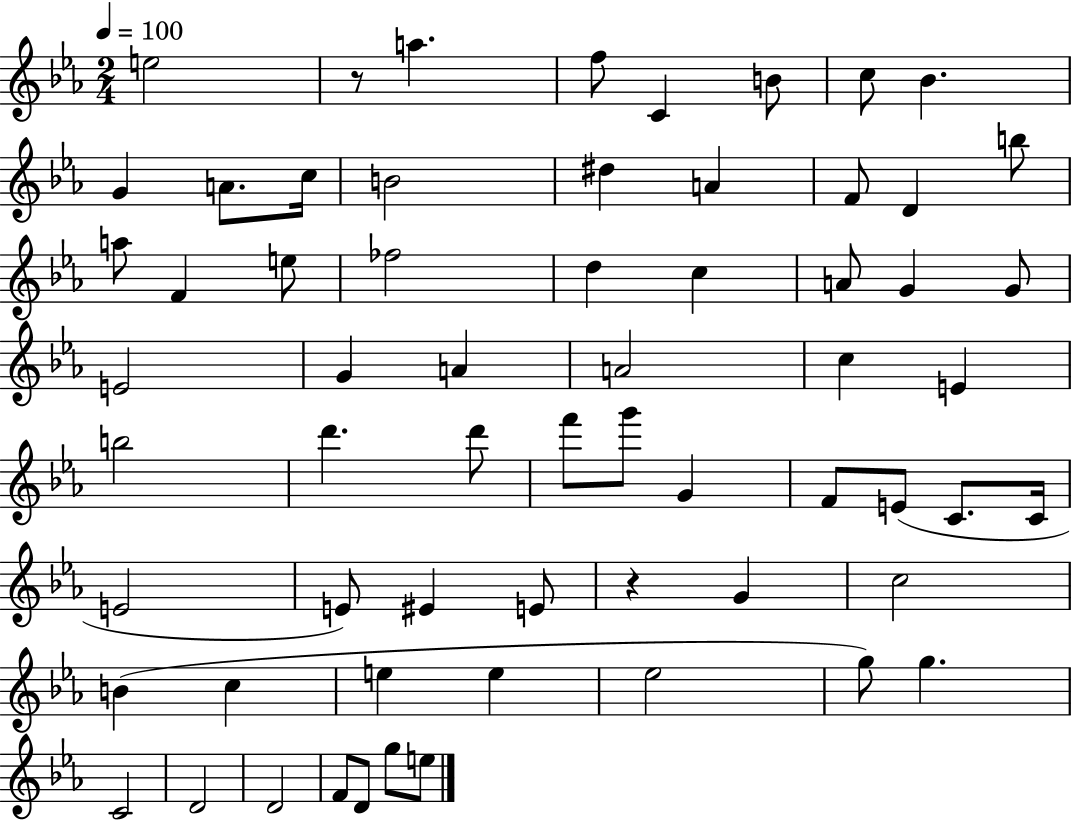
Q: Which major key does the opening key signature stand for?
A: Eb major